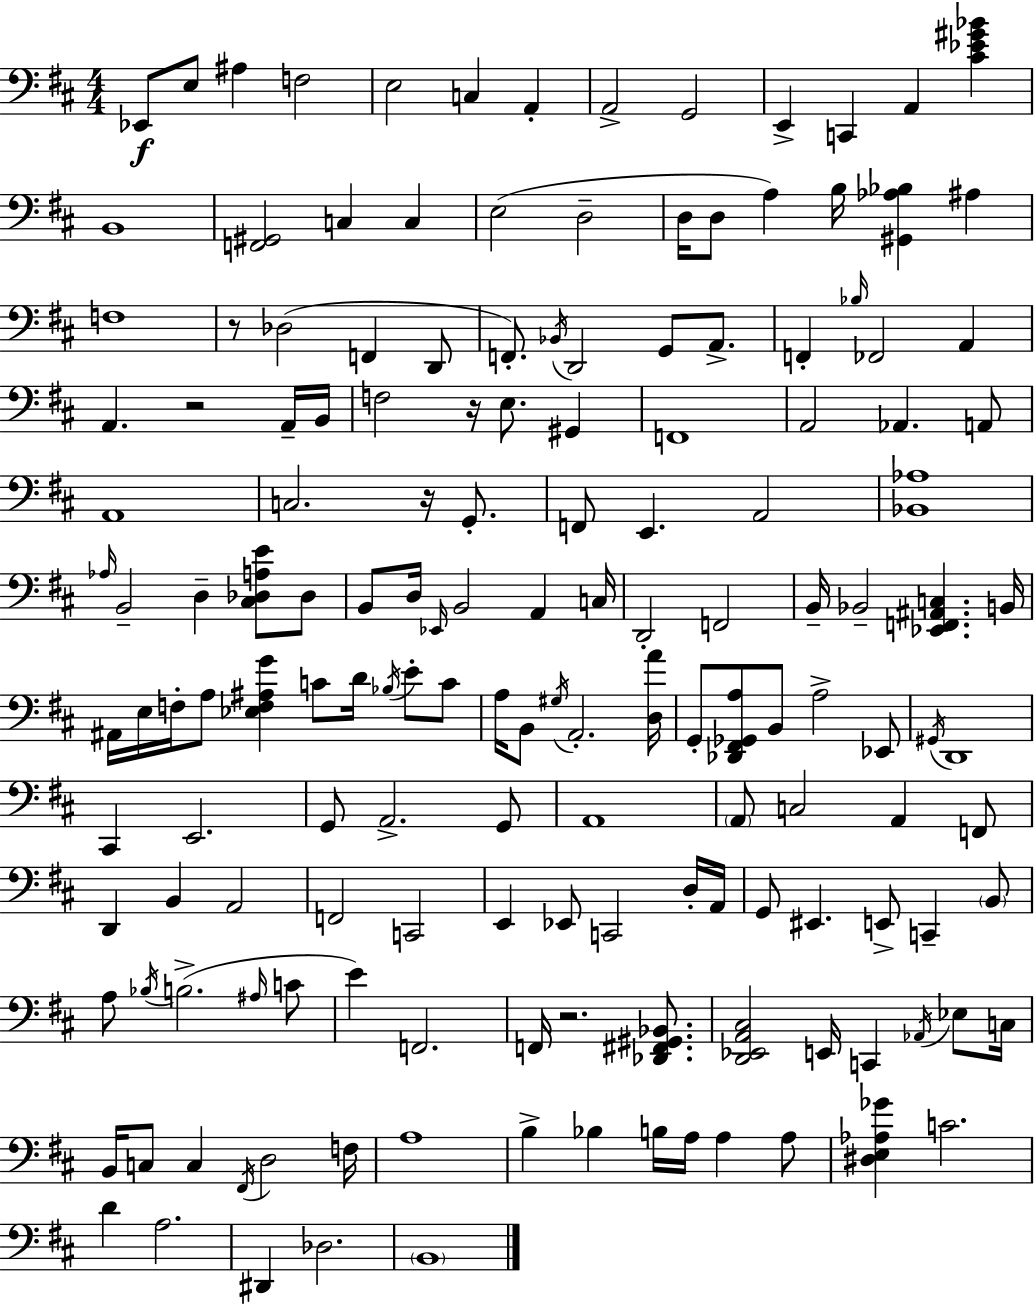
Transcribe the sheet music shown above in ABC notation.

X:1
T:
M:4/4
L:1/8
K:D clef=bass
!f!_E,, =E, ^A,2 =F,4 | E,4 =C,2 .A,,2 | !accent!A,,4 G,,4 | !accent!E,,2 =C,,2 A,,2 [^C_E^G_B]2 |
B,,8 | [=F,,^G,,]4 =C,2 =C,2 | (E,4 !tenuto!D,4 | D,/2 D, A,2) B,/2 [^G,,_A,_B,]2 ^A,2 |
=F,8 | z (_D,4 =F,,2 =D,, | .=F,,3/2) {/_B,,/2} D,,4 G,, !accent!A,,3/2 | .=F,,2 {_B,/2} _F,,4 A,,2 |
A,,3 z4 !tenuto!A,,/2 B,,/2 | =F,4 z/2 E,3/2 ^G,,2 | =F,,8 | A,,4 _A,,3 =A,, |
A,,8 | =C,6 z/2 .G,,3/2 | =F,, E,,3 A,,4 | [_B,,_A,]8 |
{_A,/2} !tenuto!B,,4 !tenuto!D,2 [C,_D,=A,E] _D, | B,, D,/2 {_E,,/2} B,,4 A,,2 =C,/2 | .D,,4 =F,,4 | !tenuto!B,,/2 !tenuto!_B,,4 [_E,,=F,,^A,,=C,]3 =B,,/2 |
^A,,/2 E,/2 .=F,/2 =A, [_E,=F,^A,G]2 =C D/2 {/_B,/2} .=E =C | A,/2 B,, {/^G,/2} .A,,6 [D,A]/2 | .G,, [_D,,F,,_G,,A,] B,, !accent!A,4 _E,, | {/^G,,/2} D,,8 |
C,,2 E,,6 | G,, !accent!A,,6 G,, | A,,8 | A,, =C,4 A,,2 =F,, |
D,,2 B,,2 A,,4 | =F,,4 =C,,4 | E,,2 _E,, =C,,4 .D,/2 A,,/2 | G,, ^E,,3 !accent!=E,, !tenuto!=C,,2 B,, |
A, {/_B,/2} (!accent!=B,6 {^A,/2} =C | E2) =F,,6 | =F,,/2 z6 [_D,,^F,,^G,,_B,,]3/2 | [D,,_E,,A,,C,]4 =E,,/2 =C,,2 {/_A,,/2} _E, =C,/2 |
B,,/2 =C, =C,2 {/F,,/2} D,4 =F,/2 | A,8 | !accent!B,2 _B,2 =B,/2 A,/2 A,2 A, | [^D,E,_A,_G]2 =C6 |
D2 A,6 | ^D,,2 _D,6 | B,,8 |]